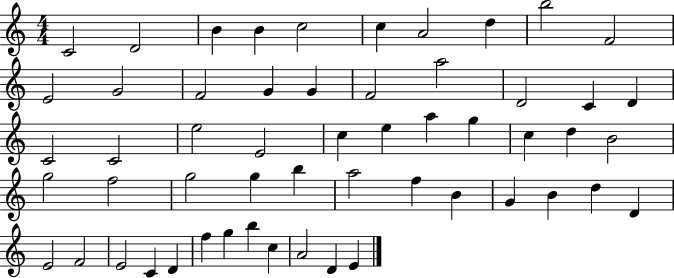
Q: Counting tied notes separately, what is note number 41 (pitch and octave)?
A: B4